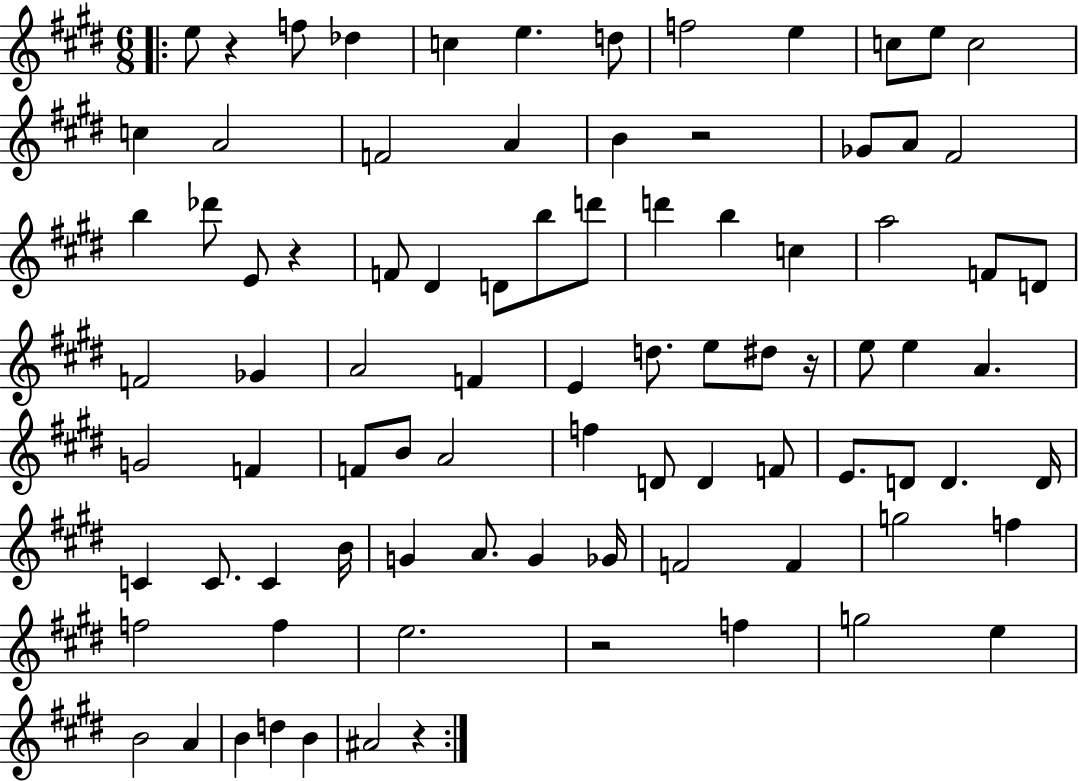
E5/e R/q F5/e Db5/q C5/q E5/q. D5/e F5/h E5/q C5/e E5/e C5/h C5/q A4/h F4/h A4/q B4/q R/h Gb4/e A4/e F#4/h B5/q Db6/e E4/e R/q F4/e D#4/q D4/e B5/e D6/e D6/q B5/q C5/q A5/h F4/e D4/e F4/h Gb4/q A4/h F4/q E4/q D5/e. E5/e D#5/e R/s E5/e E5/q A4/q. G4/h F4/q F4/e B4/e A4/h F5/q D4/e D4/q F4/e E4/e. D4/e D4/q. D4/s C4/q C4/e. C4/q B4/s G4/q A4/e. G4/q Gb4/s F4/h F4/q G5/h F5/q F5/h F5/q E5/h. R/h F5/q G5/h E5/q B4/h A4/q B4/q D5/q B4/q A#4/h R/q